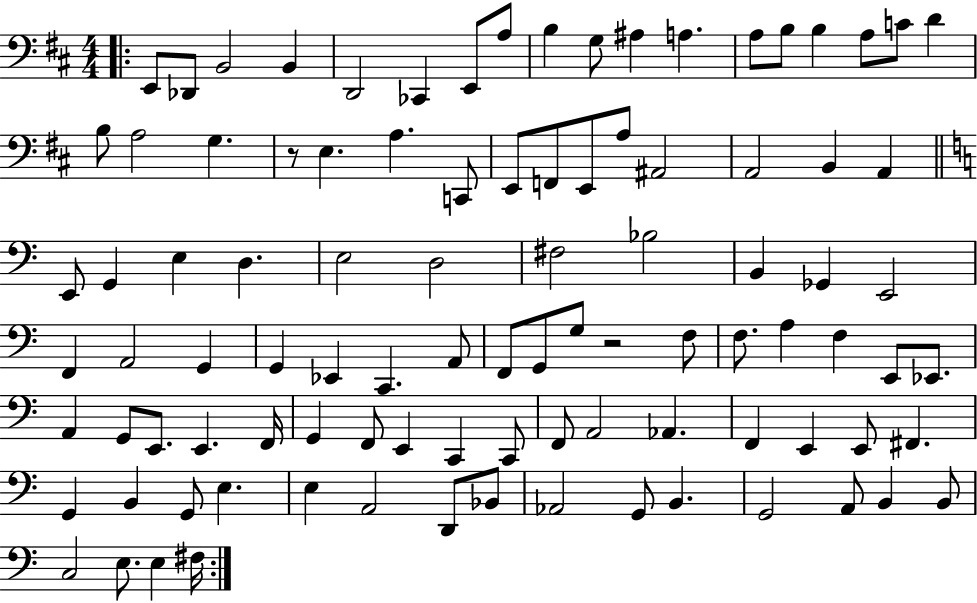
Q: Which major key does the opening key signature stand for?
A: D major